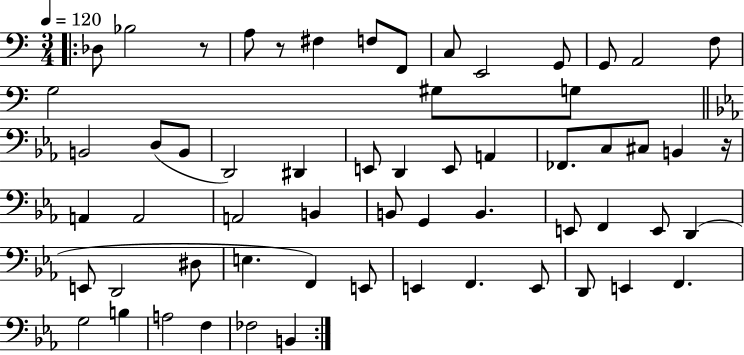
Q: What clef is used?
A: bass